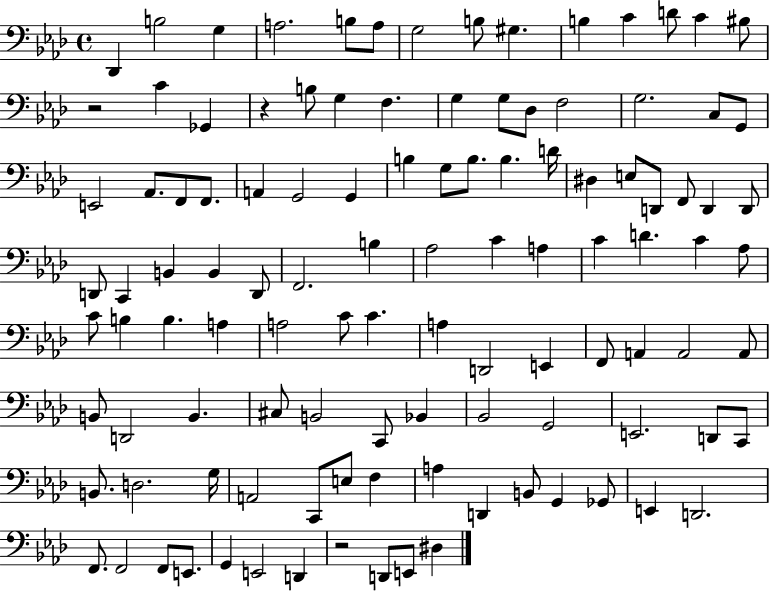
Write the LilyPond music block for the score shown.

{
  \clef bass
  \time 4/4
  \defaultTimeSignature
  \key aes \major
  des,4 b2 g4 | a2. b8 a8 | g2 b8 gis4. | b4 c'4 d'8 c'4 bis8 | \break r2 c'4 ges,4 | r4 b8 g4 f4. | g4 g8 des8 f2 | g2. c8 g,8 | \break e,2 aes,8. f,8 f,8. | a,4 g,2 g,4 | b4 g8 b8. b4. d'16 | dis4 e8 d,8 f,8 d,4 d,8 | \break d,8 c,4 b,4 b,4 d,8 | f,2. b4 | aes2 c'4 a4 | c'4 d'4. c'4 aes8 | \break c'8 b4 b4. a4 | a2 c'8 c'4. | a4 d,2 e,4 | f,8 a,4 a,2 a,8 | \break b,8 d,2 b,4. | cis8 b,2 c,8 bes,4 | bes,2 g,2 | e,2. d,8 c,8 | \break b,8. d2. g16 | a,2 c,8 e8 f4 | a4 d,4 b,8 g,4 ges,8 | e,4 d,2. | \break f,8. f,2 f,8 e,8. | g,4 e,2 d,4 | r2 d,8 e,8 dis4 | \bar "|."
}